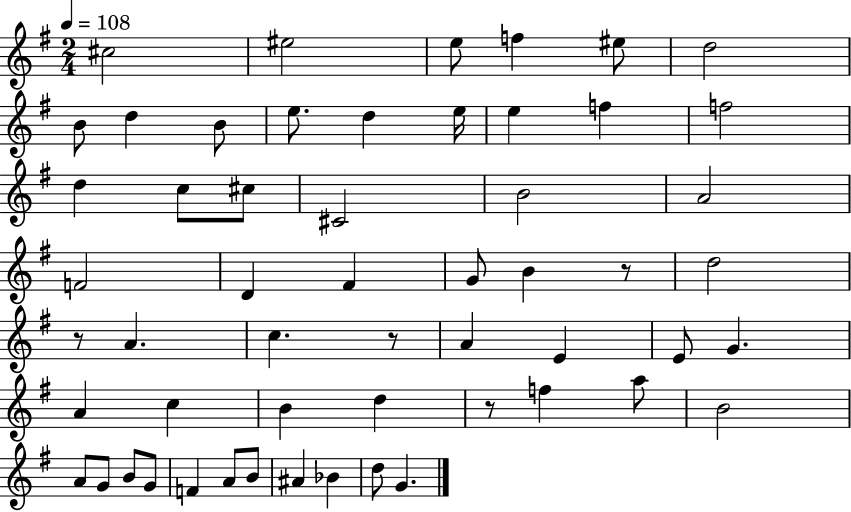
{
  \clef treble
  \numericTimeSignature
  \time 2/4
  \key g \major
  \tempo 4 = 108
  cis''2 | eis''2 | e''8 f''4 eis''8 | d''2 | \break b'8 d''4 b'8 | e''8. d''4 e''16 | e''4 f''4 | f''2 | \break d''4 c''8 cis''8 | cis'2 | b'2 | a'2 | \break f'2 | d'4 fis'4 | g'8 b'4 r8 | d''2 | \break r8 a'4. | c''4. r8 | a'4 e'4 | e'8 g'4. | \break a'4 c''4 | b'4 d''4 | r8 f''4 a''8 | b'2 | \break a'8 g'8 b'8 g'8 | f'4 a'8 b'8 | ais'4 bes'4 | d''8 g'4. | \break \bar "|."
}